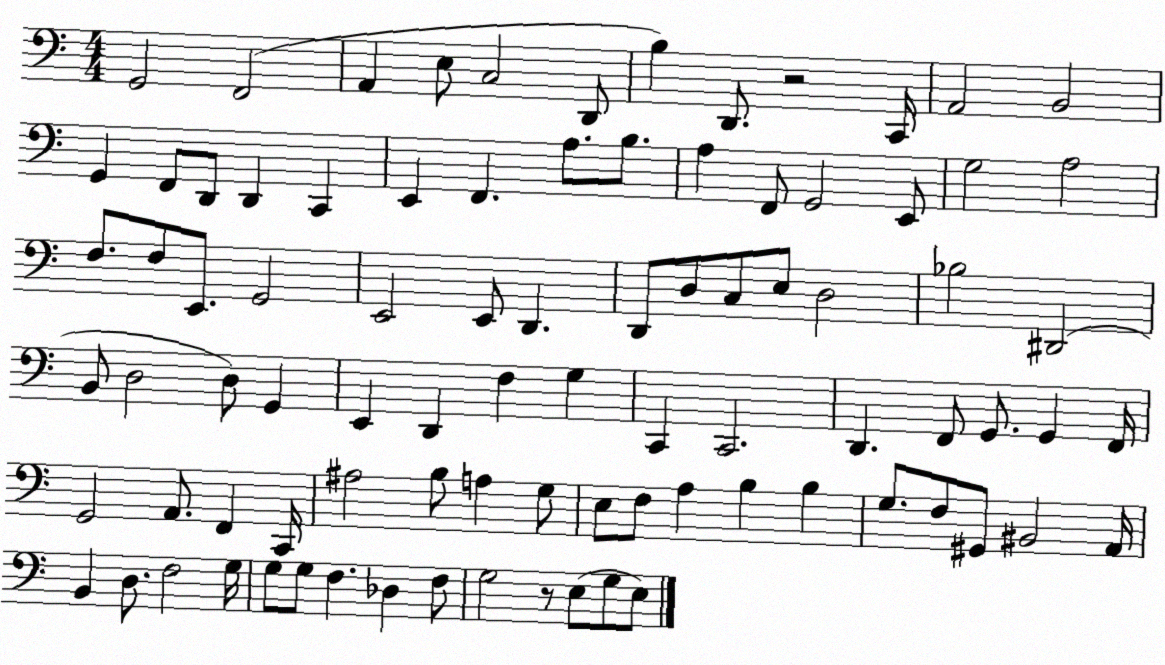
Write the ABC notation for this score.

X:1
T:
M:4/4
L:1/8
K:C clef=bass
G,,4 (F,,4 | A,,2 E, C,4 D,, | B,2) D,,3/2 z4 C,,/2 | A,,4 B,,4 |
G,,2 F,, D,, D,,2 C,,2 | E,,2 F,,3 A,3/2 B,3/2 | A,2 F,, G,,4 E,, | G,4 A,4 |
F,3/2 F, E,,3/2 G,,4 | E,,4 E,, D,,3 | D,, D, C, E, D,4 | _B,4 (^D,,4 |
B,, D,4 D,) G,,2 | E,,2 D,,2 F,2 G,2 | C,,2 C,,6 | D,,3 F,, G,,3/2 G,,2 F,,/2 |
G,,4 A,,3/2 F,,2 C,,/2 | ^A,4 B, =A,2 G, | E, F, A,2 B,2 B,2 | G,3/2 F, ^G,, ^B,,4 A,,/2 |
B,,2 D,3/2 F,4 G,/2 | G, G, F,3 _D,2 F, | G,4 z (E, G, E,) |]